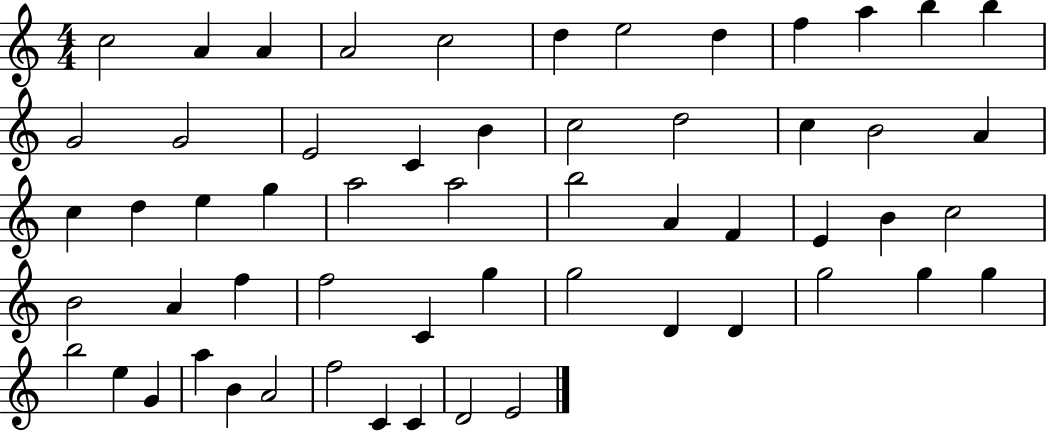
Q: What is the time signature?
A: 4/4